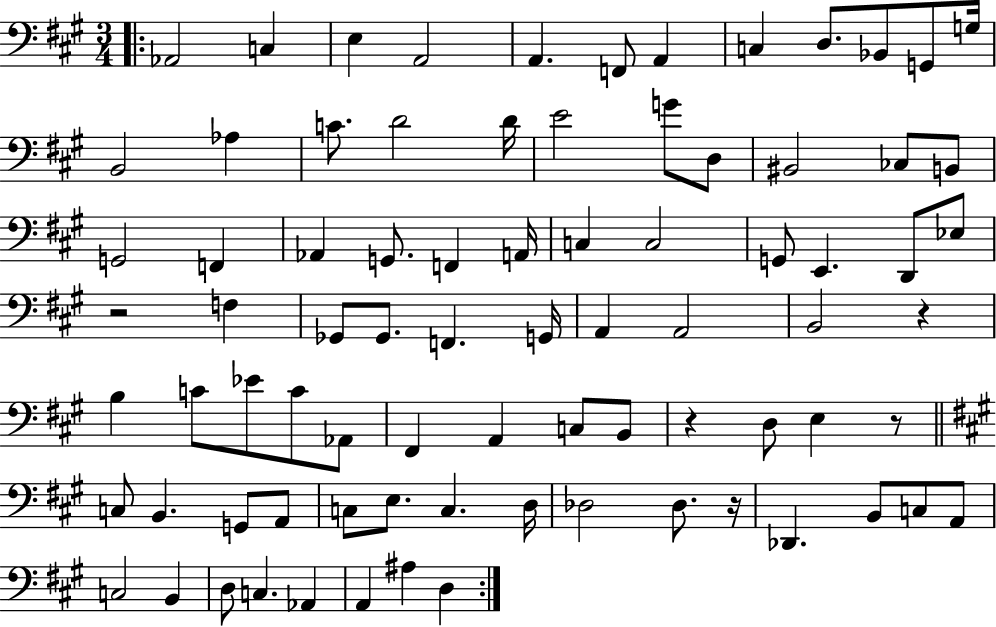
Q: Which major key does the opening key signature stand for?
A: A major